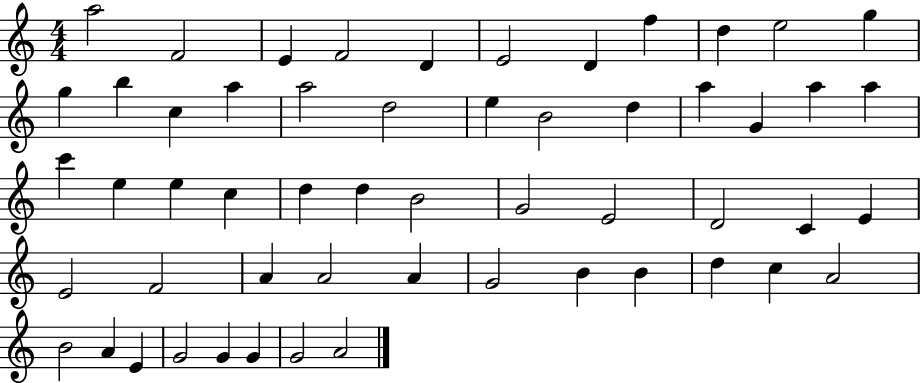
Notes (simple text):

A5/h F4/h E4/q F4/h D4/q E4/h D4/q F5/q D5/q E5/h G5/q G5/q B5/q C5/q A5/q A5/h D5/h E5/q B4/h D5/q A5/q G4/q A5/q A5/q C6/q E5/q E5/q C5/q D5/q D5/q B4/h G4/h E4/h D4/h C4/q E4/q E4/h F4/h A4/q A4/h A4/q G4/h B4/q B4/q D5/q C5/q A4/h B4/h A4/q E4/q G4/h G4/q G4/q G4/h A4/h